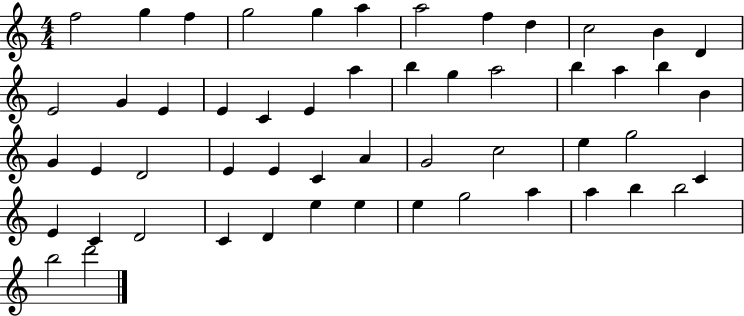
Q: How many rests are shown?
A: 0